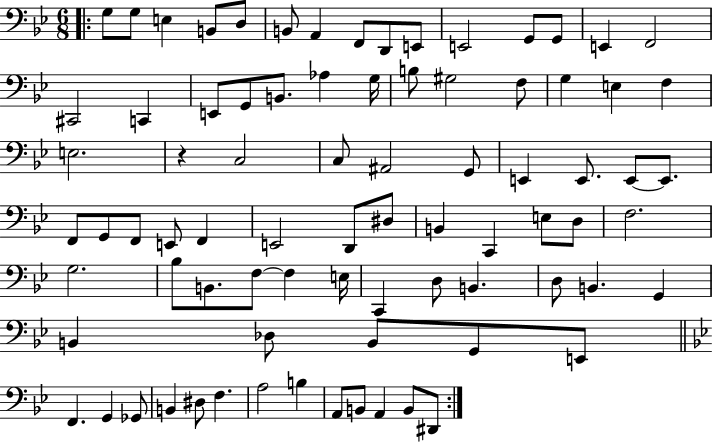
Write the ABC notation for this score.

X:1
T:
M:6/8
L:1/8
K:Bb clef=bass
|: G, G, =E,2 =B,, D, | =B,, A,,2 F,, D,, =E,, | =E,,4 G,, G,, | =E,,2 F,,4 |
^C,,4 =C,,2 | =E,, G,, =B,,3/2 _A,2 G,/2 | =B, ^G,4 F, | G,2 =E,2 F,2 |
=E,6 | z2 C,4 | C, ^A,,4 G,, | =E,,2 =E,,3/2 =E,,- =E,,3/2 |
F,, G,, F,, =E,, F,,2 | =E,,4 D,, ^D, | =B,,2 C,,2 =E, D, | F,6 |
G,6 | B, =B,,3/2 F,- F,2 =E,/2 | C,,2 D, =B,,3 | D, =B,,3 G,,2 |
=B,,2 _D, =B,, G,, =E,, ||
K:Bb clef=bass
F,,3 G,,2 _G,, | =B,,2 ^D, F,3 | A,4 =B,2 | A,, =B,, A,,2 =B,, ^D,, :|